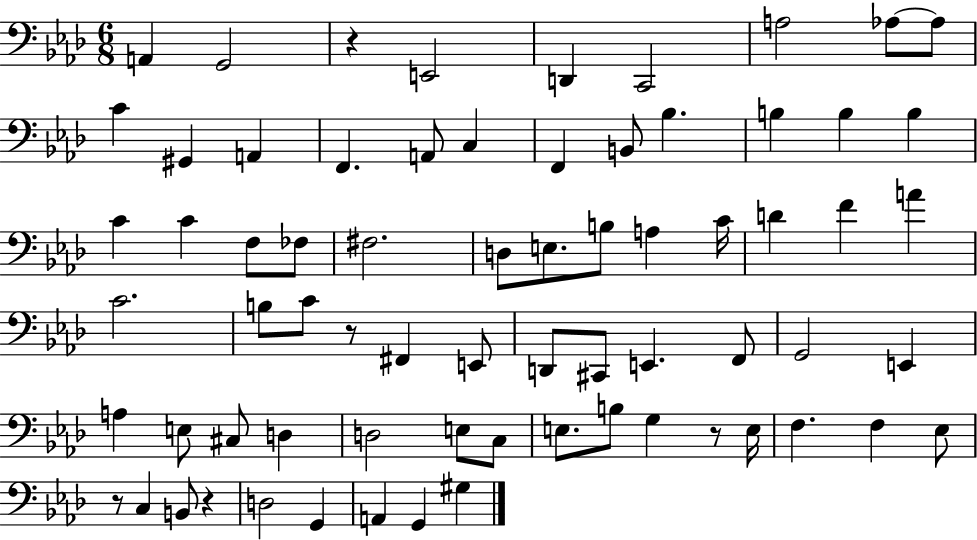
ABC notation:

X:1
T:
M:6/8
L:1/8
K:Ab clef=bass
=A,,2 G,,4 | z2 =E,,4 | =D,,2 C,,4 | =A,4 _A,- _A, |
C2 ^G,,2 =A,,2 | F,,3 =A,, C,2 | F,,2 =B,, _B,3 | =B,2 =B,2 =B,2 |
C2 C2 F, _F, | ^F,6 | =D, =E,3/2 =B, =A,2 C/2 | =D2 F2 =A2 |
C6 | =B, C z ^F,,2 =E,, | =D,, ^C,, =E,,3 F,, | G,,4 =E,,2 |
=A,2 =E, ^C, =D,2 | =D,4 =E, C, | =E,3/2 =B, G,2 z =E,/2 | F,3 F,2 E, |
z C,2 =B,, z2 | =D,4 G,,2 | =A,,2 G,,2 ^G,2 |]